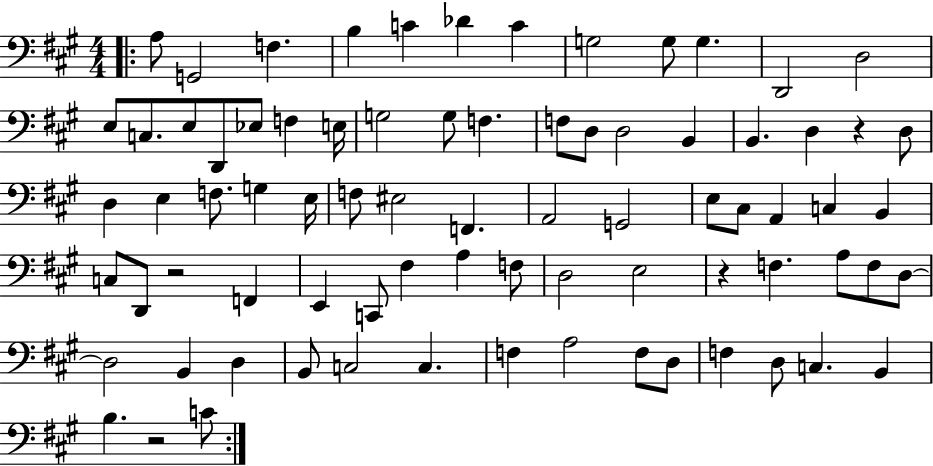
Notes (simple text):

A3/e G2/h F3/q. B3/q C4/q Db4/q C4/q G3/h G3/e G3/q. D2/h D3/h E3/e C3/e. E3/e D2/e Eb3/e F3/q E3/s G3/h G3/e F3/q. F3/e D3/e D3/h B2/q B2/q. D3/q R/q D3/e D3/q E3/q F3/e. G3/q E3/s F3/e E#3/h F2/q. A2/h G2/h E3/e C#3/e A2/q C3/q B2/q C3/e D2/e R/h F2/q E2/q C2/e F#3/q A3/q F3/e D3/h E3/h R/q F3/q. A3/e F3/e D3/e D3/h B2/q D3/q B2/e C3/h C3/q. F3/q A3/h F3/e D3/e F3/q D3/e C3/q. B2/q B3/q. R/h C4/e